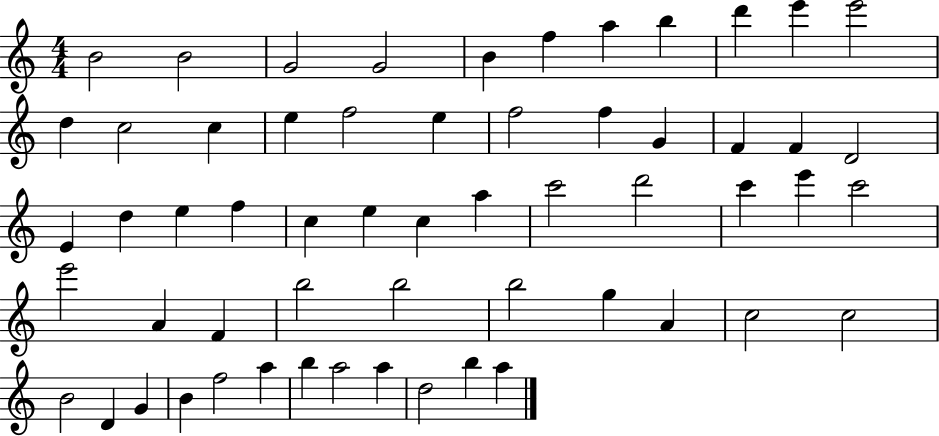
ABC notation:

X:1
T:
M:4/4
L:1/8
K:C
B4 B4 | G4 G4 | B2 f2 a2 b2 | d'2 e'2 e'4 |
d2 c4 c2 | e2 f4 e2 | f4 f2 G2 | F2 F2 D4 |
E2 d2 e2 f2 | c2 e2 c2 a2 | c'4 d'4 | c'2 e'2 c'4 |
e'4 A2 F2 | b4 b4 | b4 g2 A2 | c4 c4 |
B4 D2 G2 | B2 f4 a2 | b2 a4 a2 | d4 b2 a2 |]